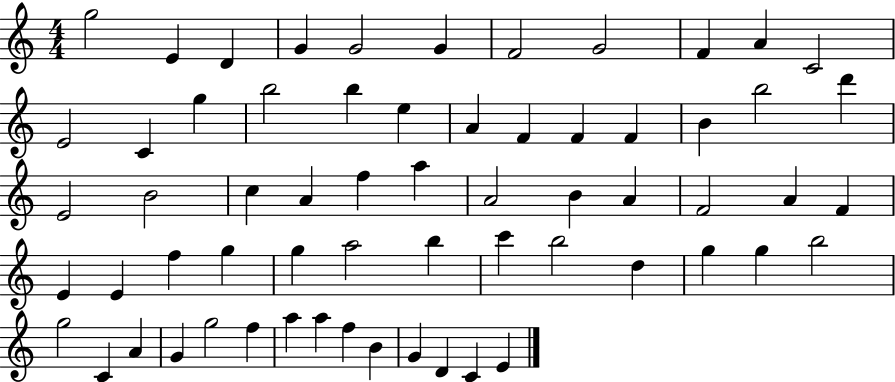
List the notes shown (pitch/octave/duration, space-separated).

G5/h E4/q D4/q G4/q G4/h G4/q F4/h G4/h F4/q A4/q C4/h E4/h C4/q G5/q B5/h B5/q E5/q A4/q F4/q F4/q F4/q B4/q B5/h D6/q E4/h B4/h C5/q A4/q F5/q A5/q A4/h B4/q A4/q F4/h A4/q F4/q E4/q E4/q F5/q G5/q G5/q A5/h B5/q C6/q B5/h D5/q G5/q G5/q B5/h G5/h C4/q A4/q G4/q G5/h F5/q A5/q A5/q F5/q B4/q G4/q D4/q C4/q E4/q